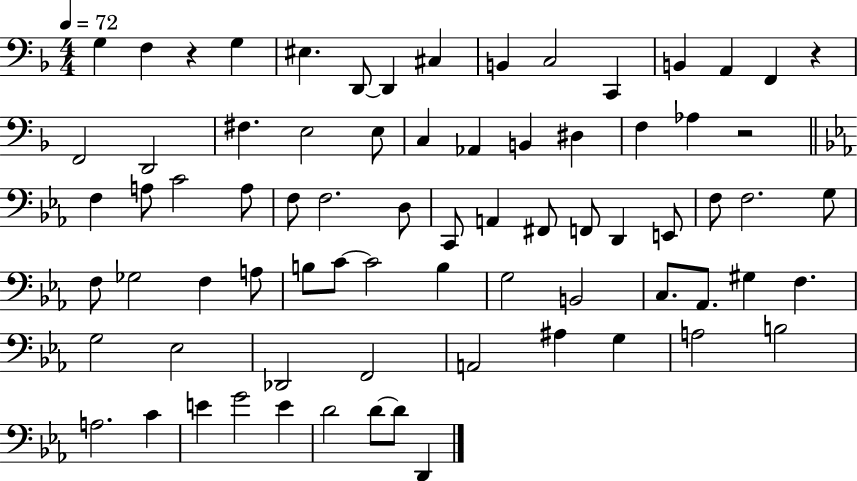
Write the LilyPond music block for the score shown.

{
  \clef bass
  \numericTimeSignature
  \time 4/4
  \key f \major
  \tempo 4 = 72
  g4 f4 r4 g4 | eis4. d,8~ d,4 cis4 | b,4 c2 c,4 | b,4 a,4 f,4 r4 | \break f,2 d,2 | fis4. e2 e8 | c4 aes,4 b,4 dis4 | f4 aes4 r2 | \break \bar "||" \break \key ees \major f4 a8 c'2 a8 | f8 f2. d8 | c,8 a,4 fis,8 f,8 d,4 e,8 | f8 f2. g8 | \break f8 ges2 f4 a8 | b8 c'8~ c'2 b4 | g2 b,2 | c8. aes,8. gis4 f4. | \break g2 ees2 | des,2 f,2 | a,2 ais4 g4 | a2 b2 | \break a2. c'4 | e'4 g'2 e'4 | d'2 d'8~ d'8 d,4 | \bar "|."
}